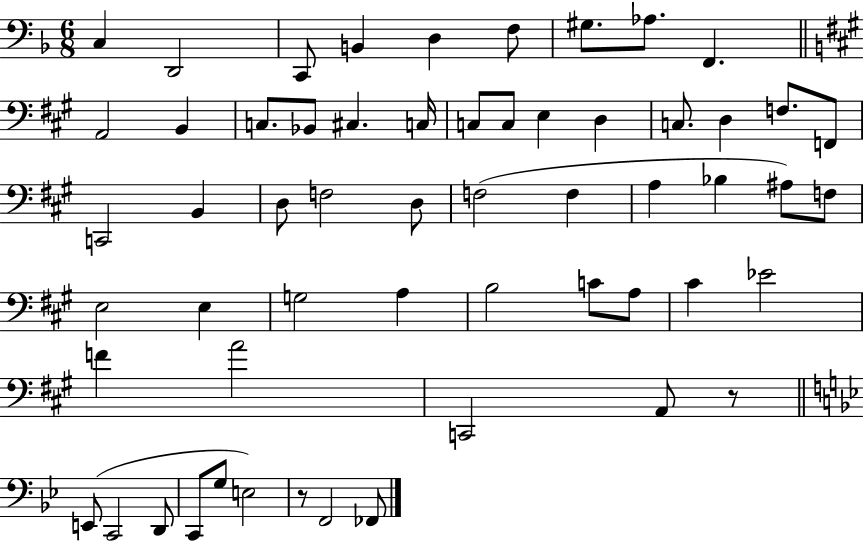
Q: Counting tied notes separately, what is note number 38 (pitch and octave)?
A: A3